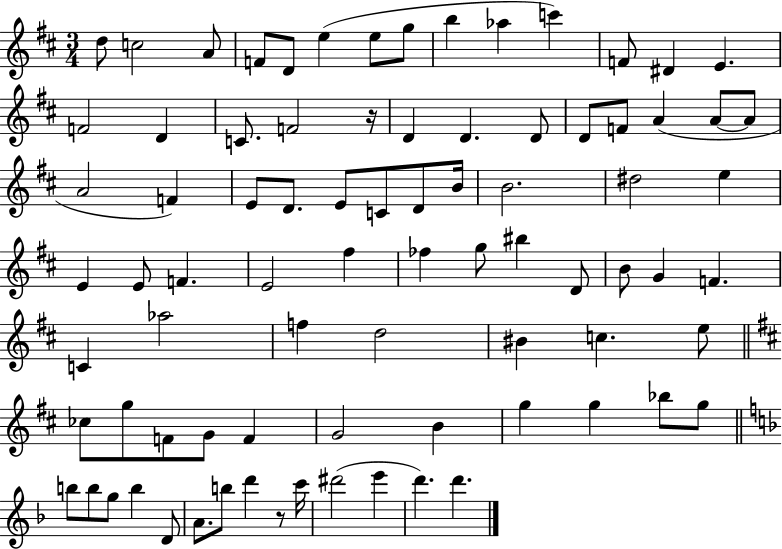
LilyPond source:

{
  \clef treble
  \numericTimeSignature
  \time 3/4
  \key d \major
  d''8 c''2 a'8 | f'8 d'8 e''4( e''8 g''8 | b''4 aes''4 c'''4) | f'8 dis'4 e'4. | \break f'2 d'4 | c'8. f'2 r16 | d'4 d'4. d'8 | d'8 f'8 a'4( a'8~ a'8 | \break a'2 f'4) | e'8 d'8. e'8 c'8 d'8 b'16 | b'2. | dis''2 e''4 | \break e'4 e'8 f'4. | e'2 fis''4 | fes''4 g''8 bis''4 d'8 | b'8 g'4 f'4. | \break c'4 aes''2 | f''4 d''2 | bis'4 c''4. e''8 | \bar "||" \break \key d \major ces''8 g''8 f'8 g'8 f'4 | g'2 b'4 | g''4 g''4 bes''8 g''8 | \bar "||" \break \key f \major b''8 b''8 g''8 b''4 d'8 | a'8. b''8 d'''4 r8 c'''16 | dis'''2( e'''4 | d'''4.) d'''4. | \break \bar "|."
}